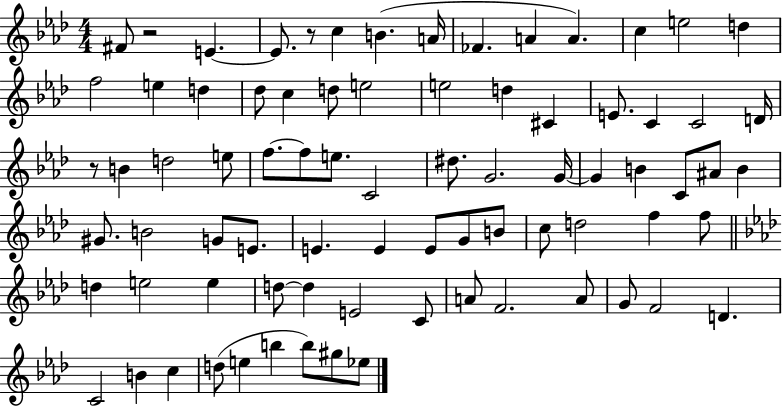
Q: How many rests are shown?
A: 3